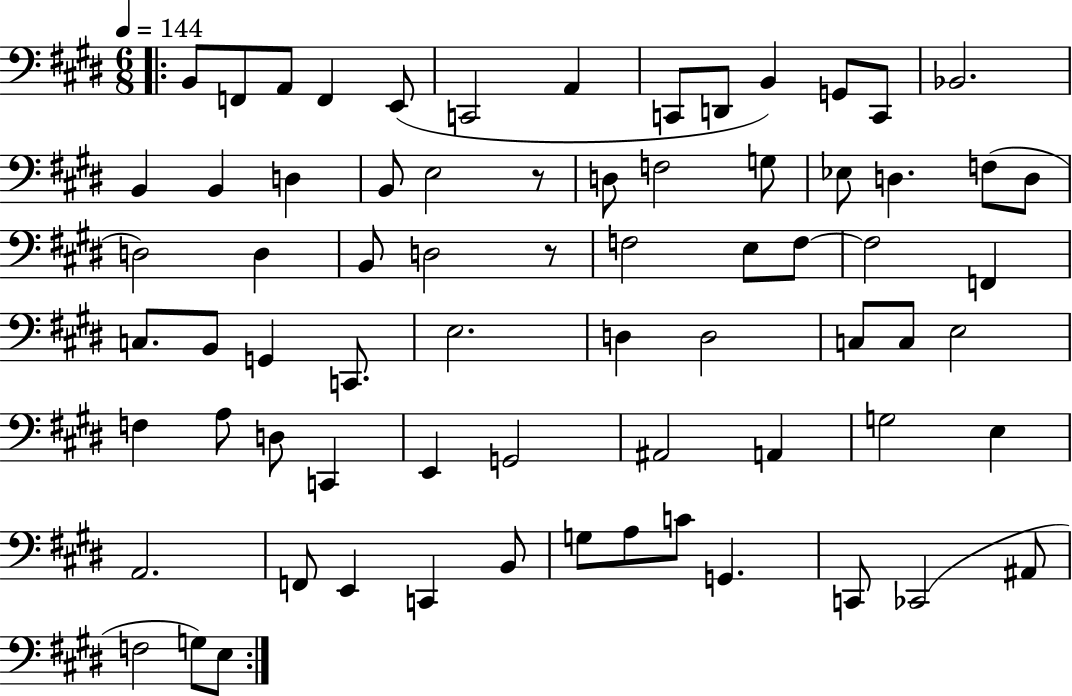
X:1
T:
M:6/8
L:1/8
Q:1/4=144
K:E clef=bass
|: B,, =F,, A,, =F,,2 (E,, | =C,,4 A,,2 | =C,, =D,, B,,2) =G,, =C,, | _B,,6 |
B,,2 B,,2 =D,2 | B,, E,4 z | =D, =F,4 =G, | _E, =D,3 (=F, =D, |
=D,4) =D,2 | B,, =D,4 z | =F,4 E, =F,- | =F,4 =F,,2 |
=C,3/2 B,, =G,,2 =C,,3/2 | E,6 | =D,2 =D,4 | =C, =C, E,4 |
=F,2 A, =D, =C,,2 | E,,2 =G,,4 | ^A,,4 =A,,2 | =G,4 E,2 |
A,,6 | =F,, E,,2 =C,,2 B,, | =G, A, =C =G,,3 | =C,, (_C,,4 ^A,, |
=F,4 =G,) E, :|